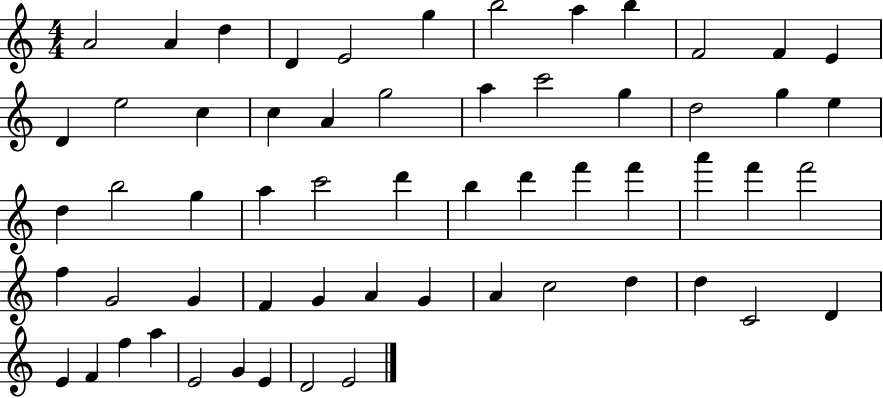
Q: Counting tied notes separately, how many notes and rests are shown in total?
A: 59